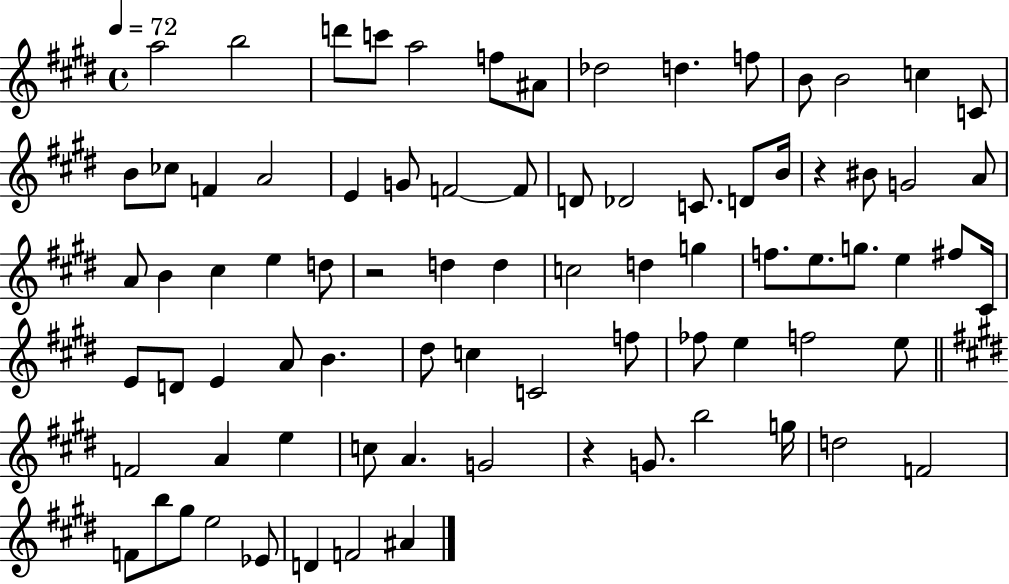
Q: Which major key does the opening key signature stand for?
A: E major